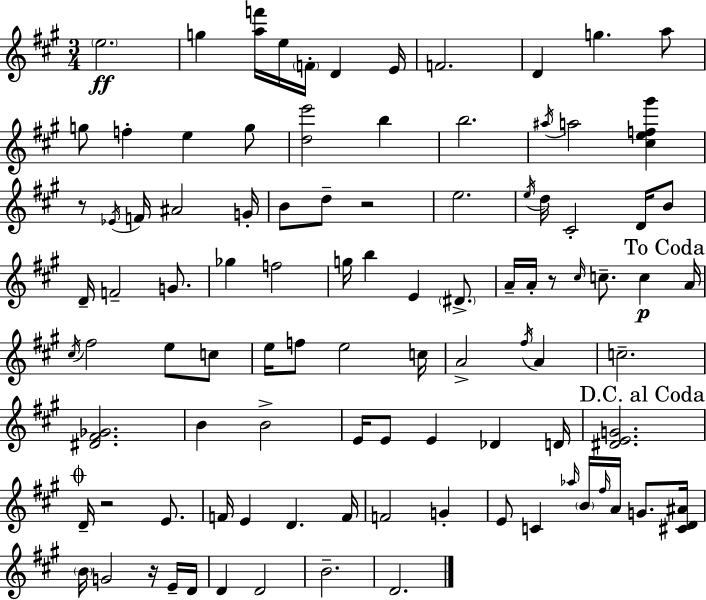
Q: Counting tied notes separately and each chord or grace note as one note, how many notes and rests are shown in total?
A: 98